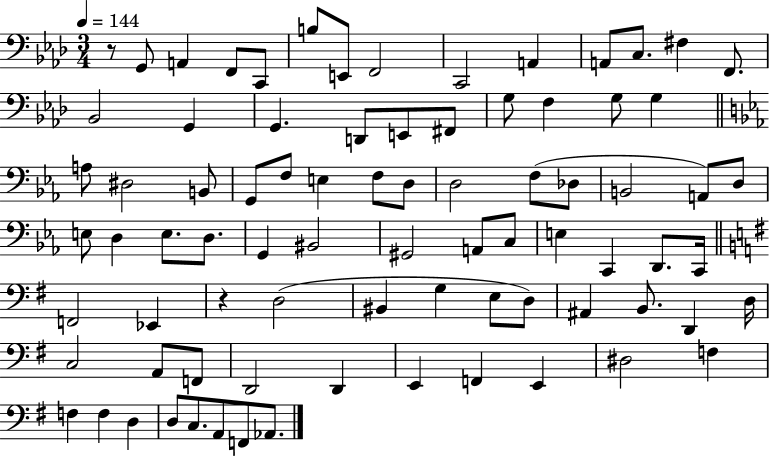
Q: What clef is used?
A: bass